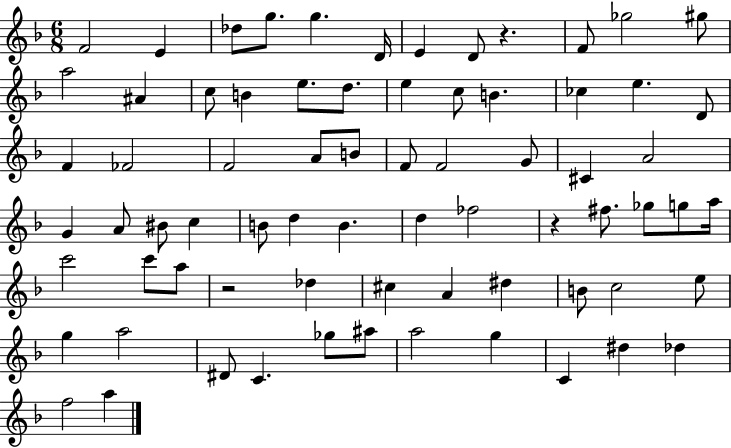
{
  \clef treble
  \numericTimeSignature
  \time 6/8
  \key f \major
  f'2 e'4 | des''8 g''8. g''4. d'16 | e'4 d'8 r4. | f'8 ges''2 gis''8 | \break a''2 ais'4 | c''8 b'4 e''8. d''8. | e''4 c''8 b'4. | ces''4 e''4. d'8 | \break f'4 fes'2 | f'2 a'8 b'8 | f'8 f'2 g'8 | cis'4 a'2 | \break g'4 a'8 bis'8 c''4 | b'8 d''4 b'4. | d''4 fes''2 | r4 fis''8. ges''8 g''8 a''16 | \break c'''2 c'''8 a''8 | r2 des''4 | cis''4 a'4 dis''4 | b'8 c''2 e''8 | \break g''4 a''2 | dis'8 c'4. ges''8 ais''8 | a''2 g''4 | c'4 dis''4 des''4 | \break f''2 a''4 | \bar "|."
}